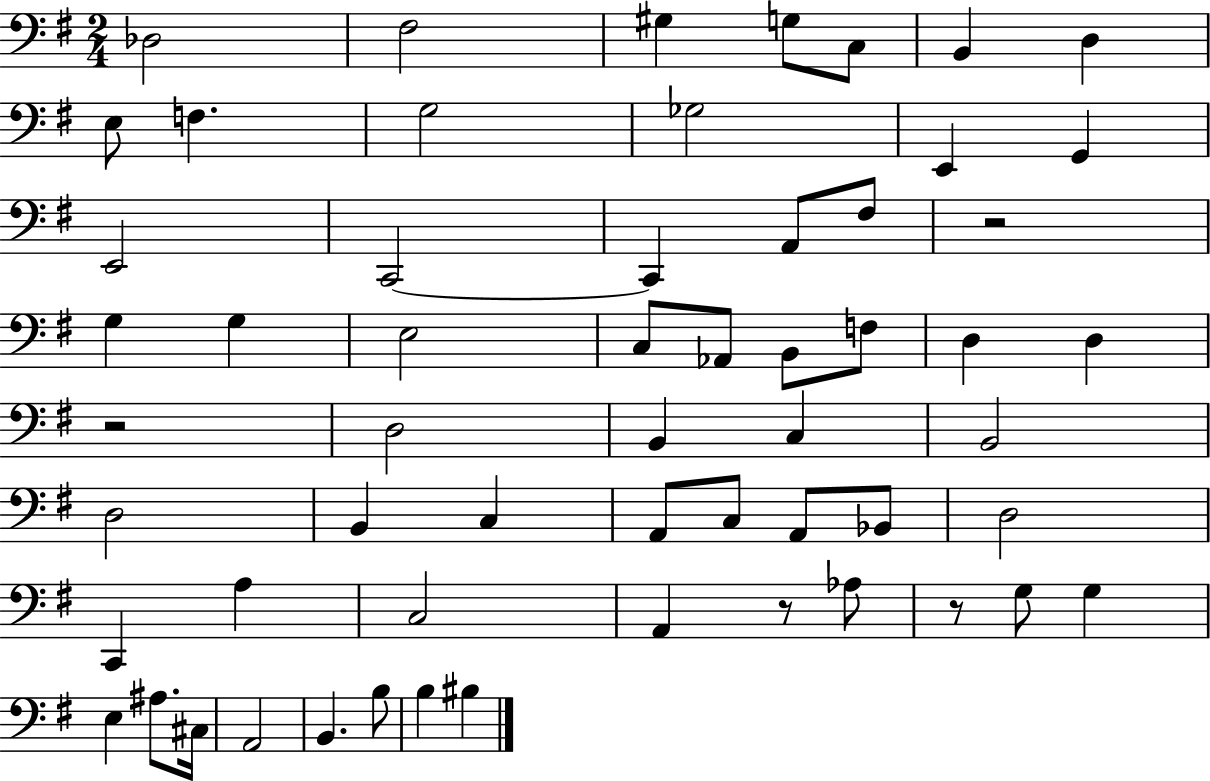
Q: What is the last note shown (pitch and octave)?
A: B#3